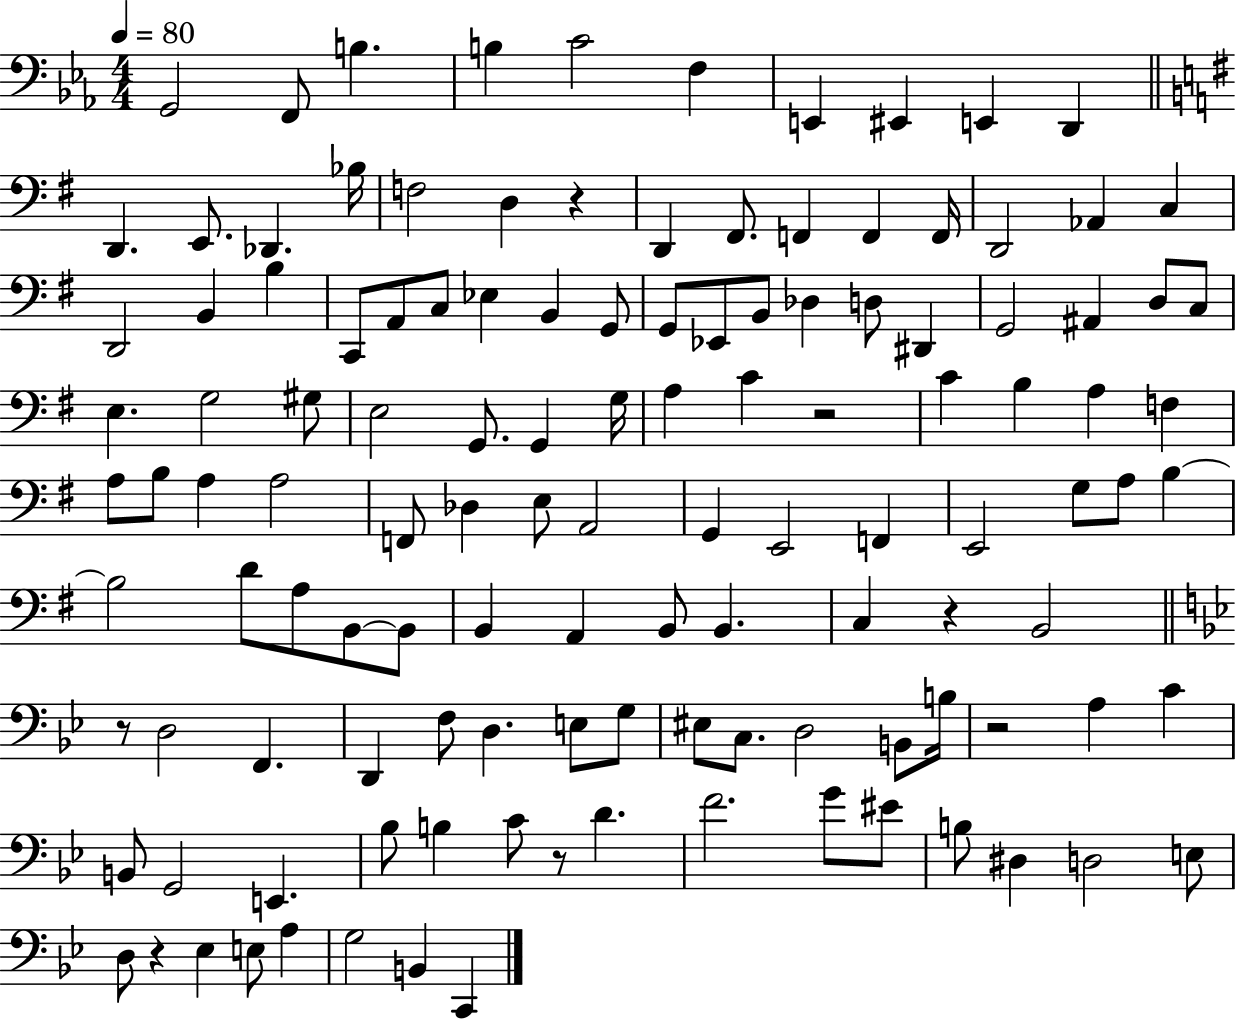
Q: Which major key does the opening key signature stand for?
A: Eb major